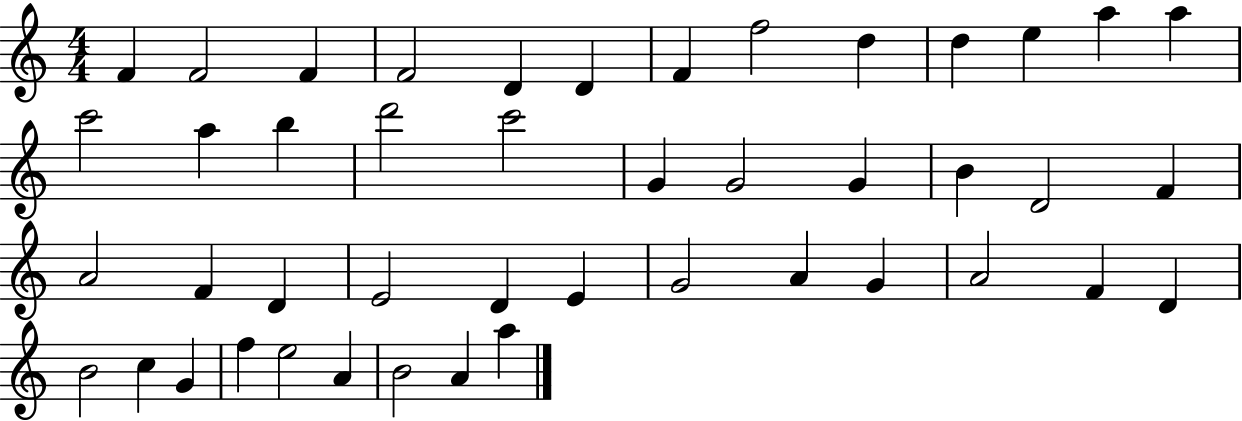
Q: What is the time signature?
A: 4/4